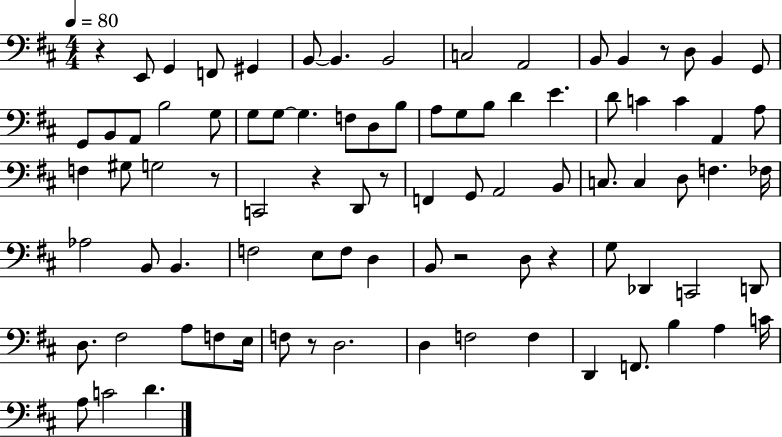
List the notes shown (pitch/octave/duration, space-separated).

R/q E2/e G2/q F2/e G#2/q B2/e B2/q. B2/h C3/h A2/h B2/e B2/q R/e D3/e B2/q G2/e G2/e B2/e A2/e B3/h G3/e G3/e G3/e G3/q. F3/e D3/e B3/e A3/e G3/e B3/e D4/q E4/q. D4/e C4/q C4/q A2/q A3/e F3/q G#3/e G3/h R/e C2/h R/q D2/e R/e F2/q G2/e A2/h B2/e C3/e. C3/q D3/e F3/q. Fb3/s Ab3/h B2/e B2/q. F3/h E3/e F3/e D3/q B2/e R/h D3/e R/q G3/e Db2/q C2/h D2/e D3/e. F#3/h A3/e F3/e E3/s F3/e R/e D3/h. D3/q F3/h F3/q D2/q F2/e. B3/q A3/q C4/s A3/e C4/h D4/q.